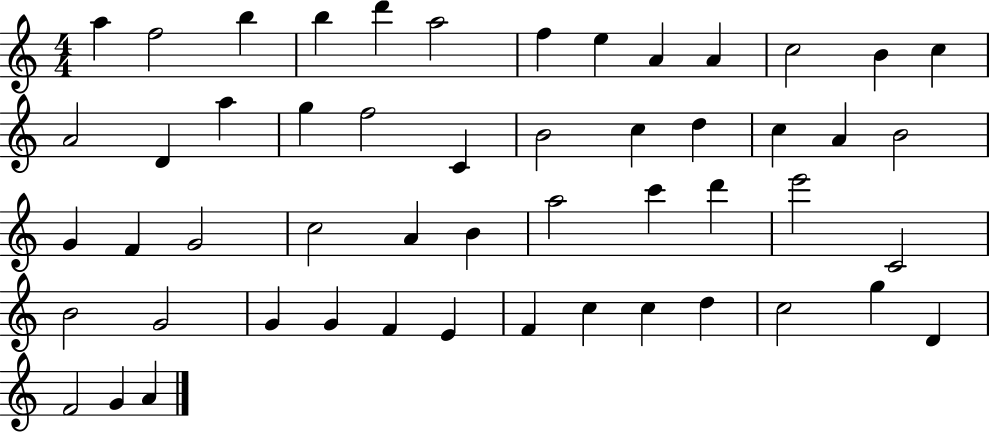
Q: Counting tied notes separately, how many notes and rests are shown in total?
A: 52